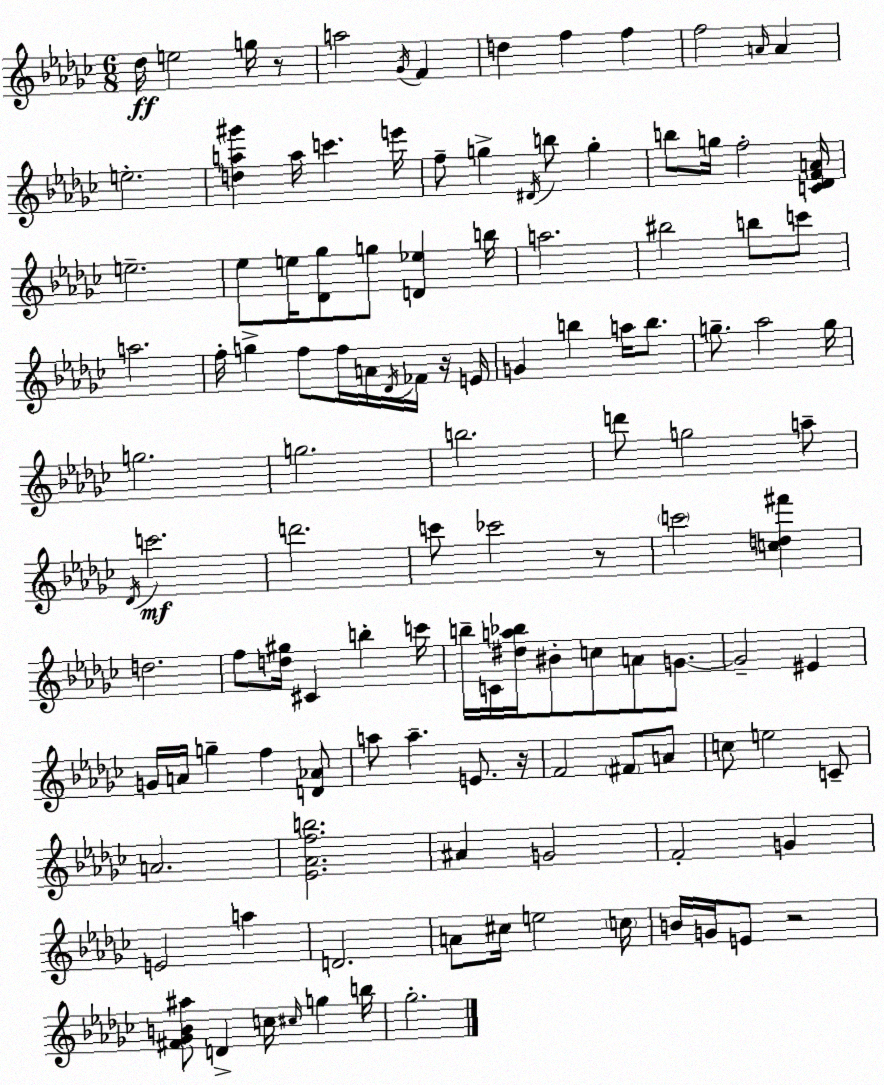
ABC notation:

X:1
T:
M:6/8
L:1/8
K:Ebm
!ff!d/2 =e4 =g/2 z | =a4 {/G/2} F2 | =d2 f2 f2 | f4 {=A/2} =A2 |
.=e6 | [=d=a^g']2 =a/2 =c'3 =e'/2 | !tenuto!f !accent!=g2 {/^D/2} =b .=g2 | =b =g/2 .f4 [=CDF=A]/2 |
!tenuto!=e6 | e =e/2 [Dg] =g [=D_e]2 =b/2 | =a6 | ^b4 =b =c' |
=a6 | .f/2 !accent!=g2 f f/2 =A/2 {/D/2} _F/2 z/2 =E/2 | =G2 =b2 =a/2 =b3/2 | !tenuto!=g3/2 a4 =g/2 |
=g6 | =g6 | =b6 | =d' =g4 !tenuto!=a |
{/D/2} !mf!=c'6 | =d'6 | =c' _c'4 z | =c'4 [=c=d^f']2 |
=d6 | f [=d^g]/2 ^C2 .=b2 =c'/2 | !tenuto!=b/2 =C/2 [^d=a_b]/2 .^B =c =A =G3/2- | !tenuto!=G4 ^E2 |
=G/2 =A/2 !tenuto!=g2 f2 [=D_A] | =a !tenuto!=a3 =E3/2 z/2 | F4 ^F =A | =c =e4 !tenuto!=C |
=A6 | [EAf=b]6 | ^A2 =G4 | .F4 =G2 |
=E4 =a2 | =D6 | =A ^c/2 =e4 =c/2 | =B/2 =G/2 =E z4 |
[^FG=B^a] !accent!=D2 =c/2 {^c/2} =g2 =b/2 | .g6 |]